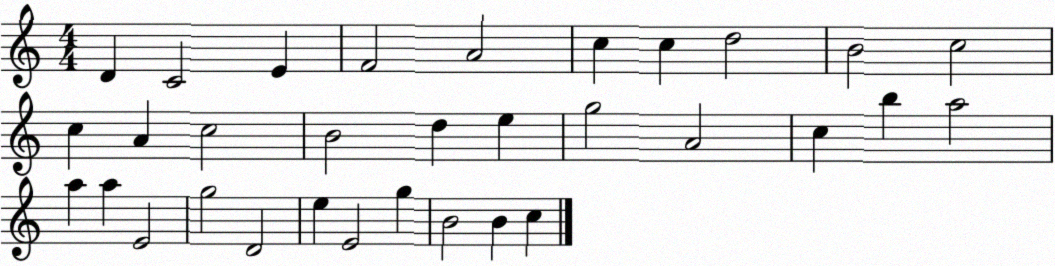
X:1
T:
M:4/4
L:1/8
K:C
D2 C4 E2 | F4 A4 | c2 c2 d4 | B4 c4 |
c2 A2 c4 | B4 d2 e2 | g4 A4 | c2 b2 a4 |
a2 a2 E4 | g4 D4 | e2 E4 g2 | B4 B2 c2 |]